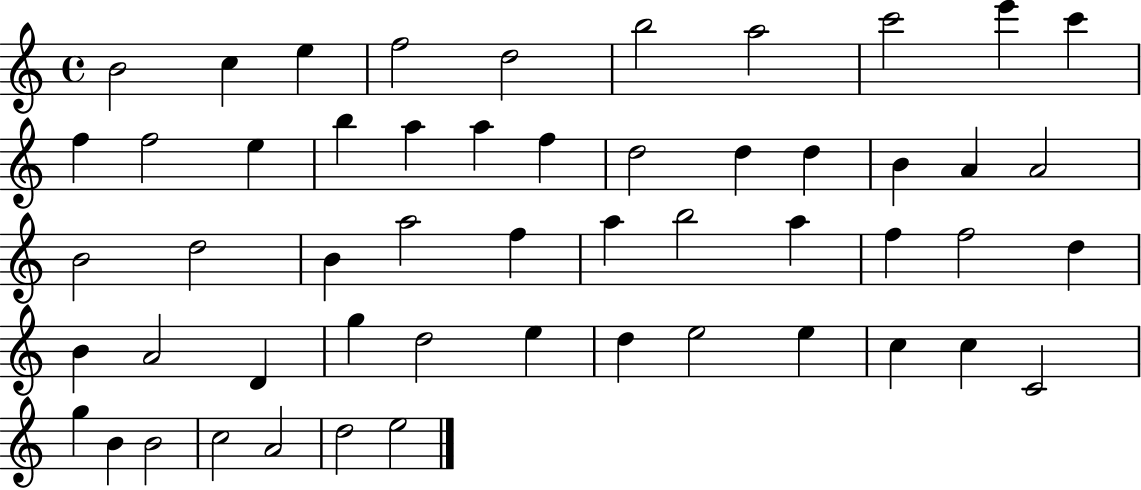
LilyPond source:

{
  \clef treble
  \time 4/4
  \defaultTimeSignature
  \key c \major
  b'2 c''4 e''4 | f''2 d''2 | b''2 a''2 | c'''2 e'''4 c'''4 | \break f''4 f''2 e''4 | b''4 a''4 a''4 f''4 | d''2 d''4 d''4 | b'4 a'4 a'2 | \break b'2 d''2 | b'4 a''2 f''4 | a''4 b''2 a''4 | f''4 f''2 d''4 | \break b'4 a'2 d'4 | g''4 d''2 e''4 | d''4 e''2 e''4 | c''4 c''4 c'2 | \break g''4 b'4 b'2 | c''2 a'2 | d''2 e''2 | \bar "|."
}